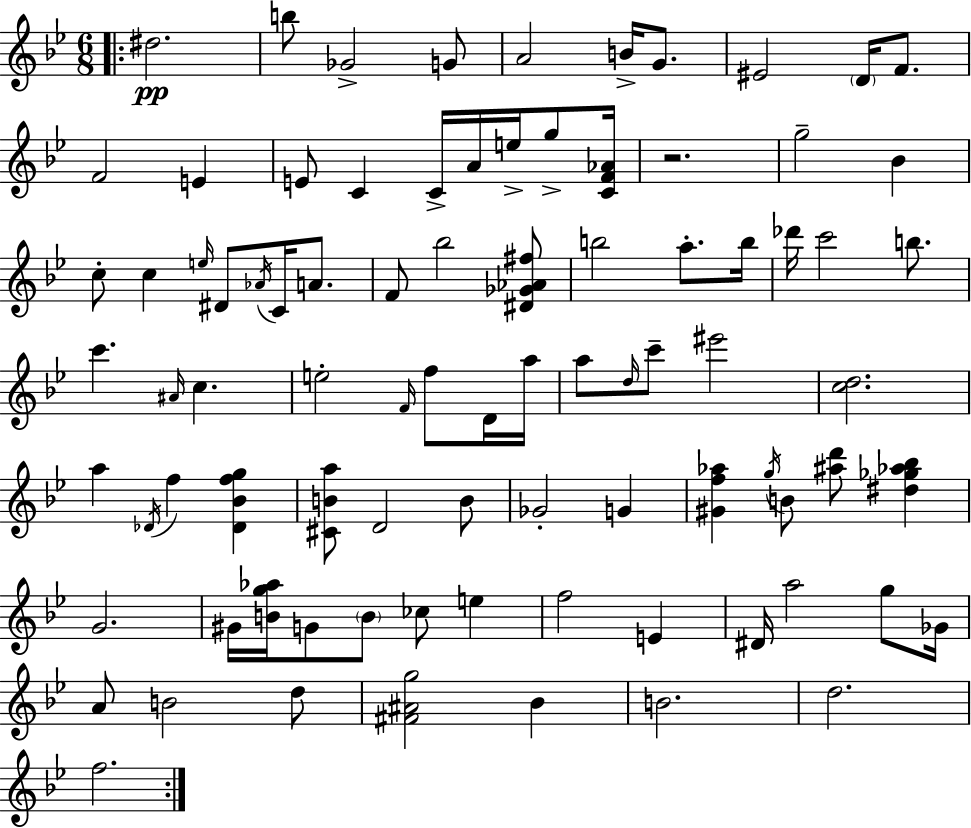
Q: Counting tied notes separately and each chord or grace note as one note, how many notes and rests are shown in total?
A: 86